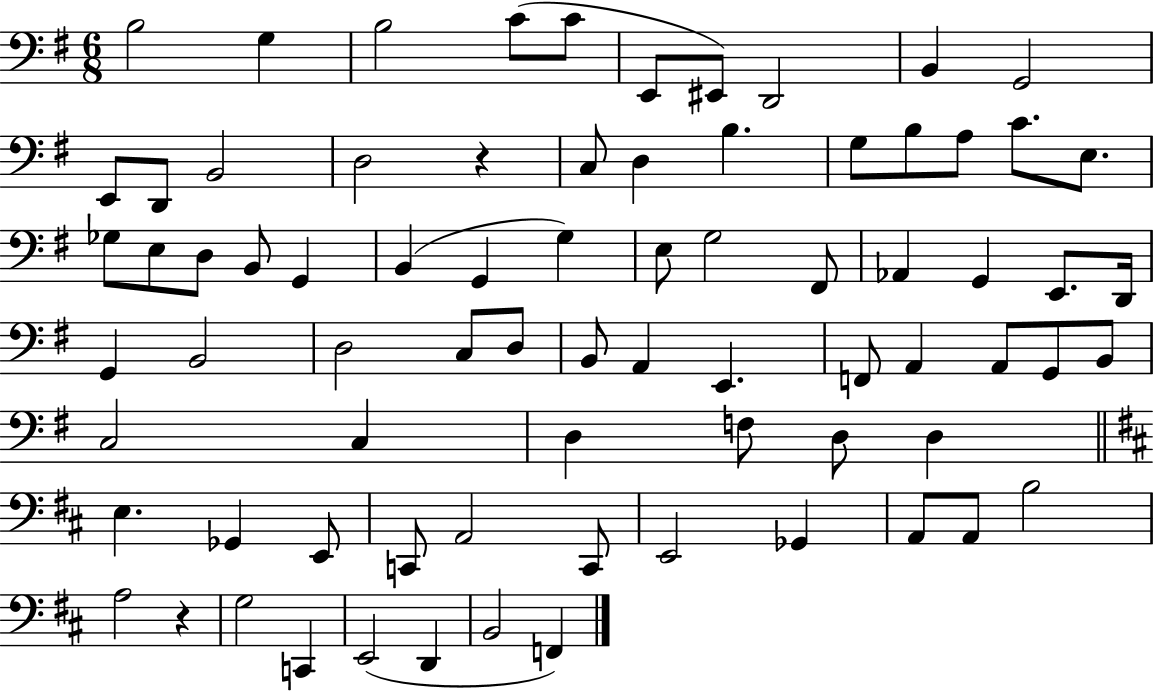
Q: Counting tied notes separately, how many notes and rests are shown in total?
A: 76